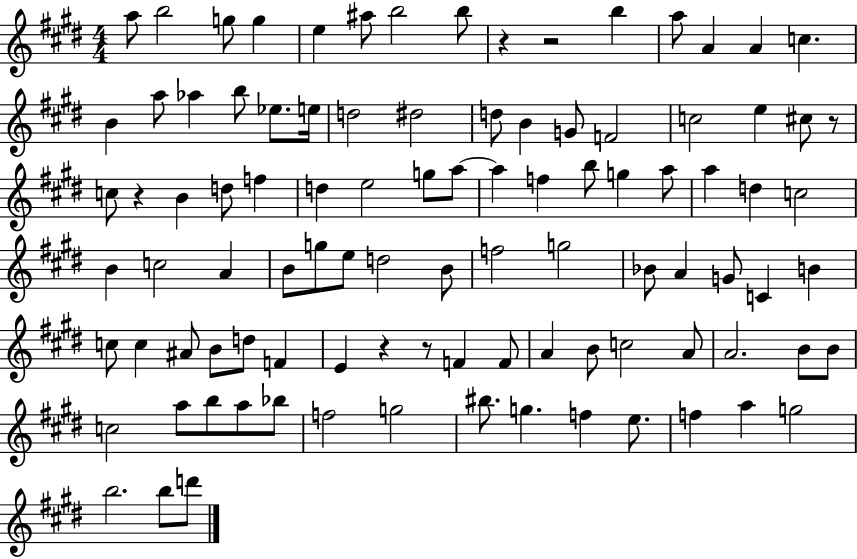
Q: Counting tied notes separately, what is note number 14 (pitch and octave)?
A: B4